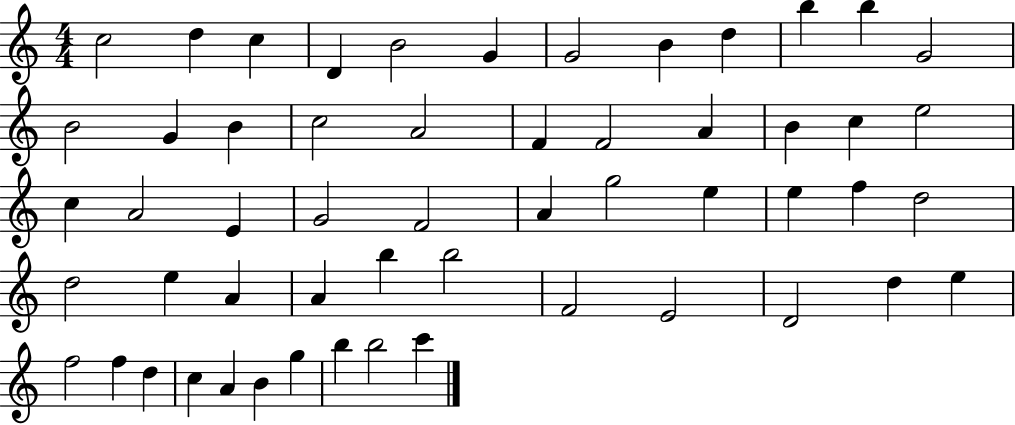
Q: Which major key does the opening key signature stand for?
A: C major